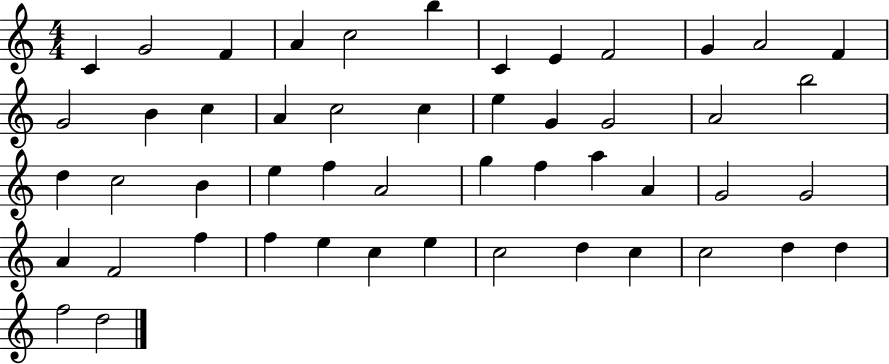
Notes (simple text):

C4/q G4/h F4/q A4/q C5/h B5/q C4/q E4/q F4/h G4/q A4/h F4/q G4/h B4/q C5/q A4/q C5/h C5/q E5/q G4/q G4/h A4/h B5/h D5/q C5/h B4/q E5/q F5/q A4/h G5/q F5/q A5/q A4/q G4/h G4/h A4/q F4/h F5/q F5/q E5/q C5/q E5/q C5/h D5/q C5/q C5/h D5/q D5/q F5/h D5/h